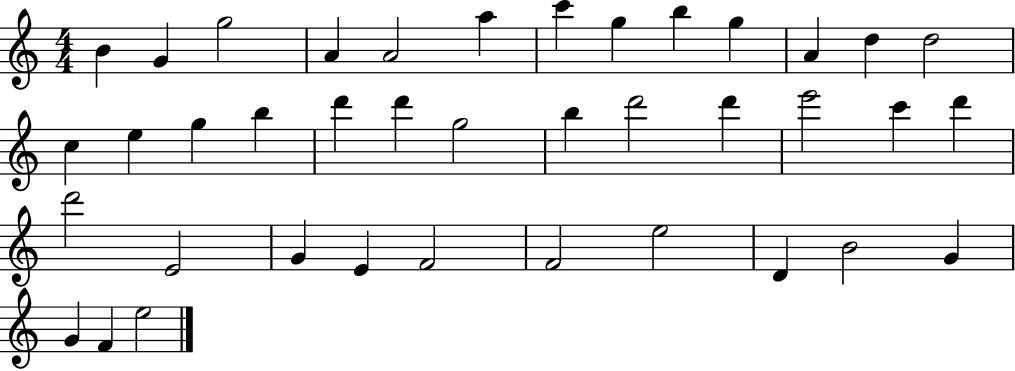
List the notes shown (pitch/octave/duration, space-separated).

B4/q G4/q G5/h A4/q A4/h A5/q C6/q G5/q B5/q G5/q A4/q D5/q D5/h C5/q E5/q G5/q B5/q D6/q D6/q G5/h B5/q D6/h D6/q E6/h C6/q D6/q D6/h E4/h G4/q E4/q F4/h F4/h E5/h D4/q B4/h G4/q G4/q F4/q E5/h